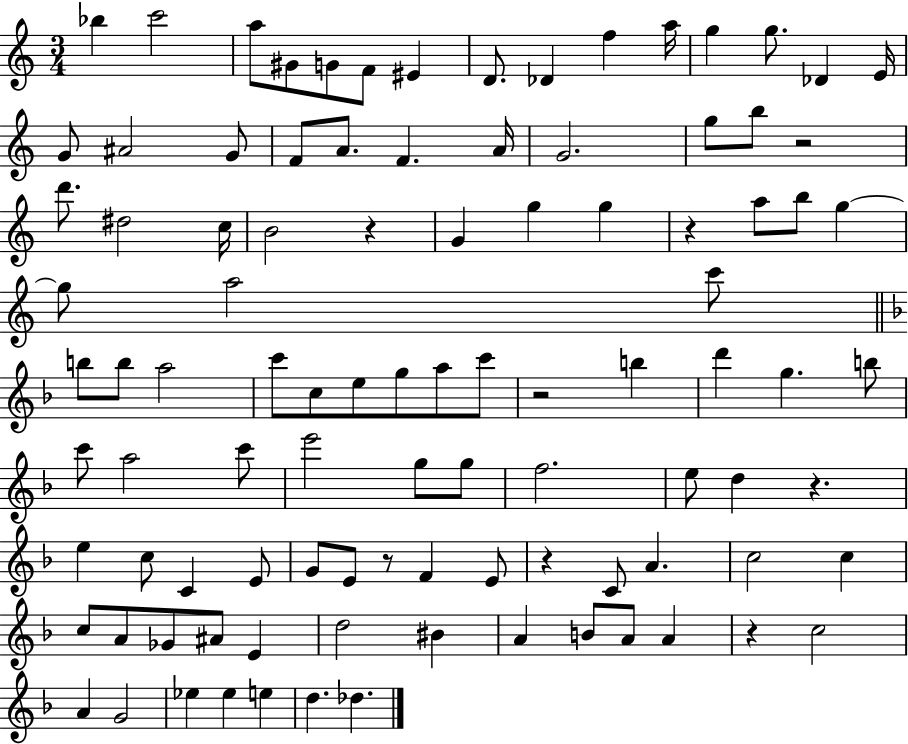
{
  \clef treble
  \numericTimeSignature
  \time 3/4
  \key c \major
  bes''4 c'''2 | a''8 gis'8 g'8 f'8 eis'4 | d'8. des'4 f''4 a''16 | g''4 g''8. des'4 e'16 | \break g'8 ais'2 g'8 | f'8 a'8. f'4. a'16 | g'2. | g''8 b''8 r2 | \break d'''8. dis''2 c''16 | b'2 r4 | g'4 g''4 g''4 | r4 a''8 b''8 g''4~ | \break g''8 a''2 c'''8 | \bar "||" \break \key d \minor b''8 b''8 a''2 | c'''8 c''8 e''8 g''8 a''8 c'''8 | r2 b''4 | d'''4 g''4. b''8 | \break c'''8 a''2 c'''8 | e'''2 g''8 g''8 | f''2. | e''8 d''4 r4. | \break e''4 c''8 c'4 e'8 | g'8 e'8 r8 f'4 e'8 | r4 c'8 a'4. | c''2 c''4 | \break c''8 a'8 ges'8 ais'8 e'4 | d''2 bis'4 | a'4 b'8 a'8 a'4 | r4 c''2 | \break a'4 g'2 | ees''4 ees''4 e''4 | d''4. des''4. | \bar "|."
}